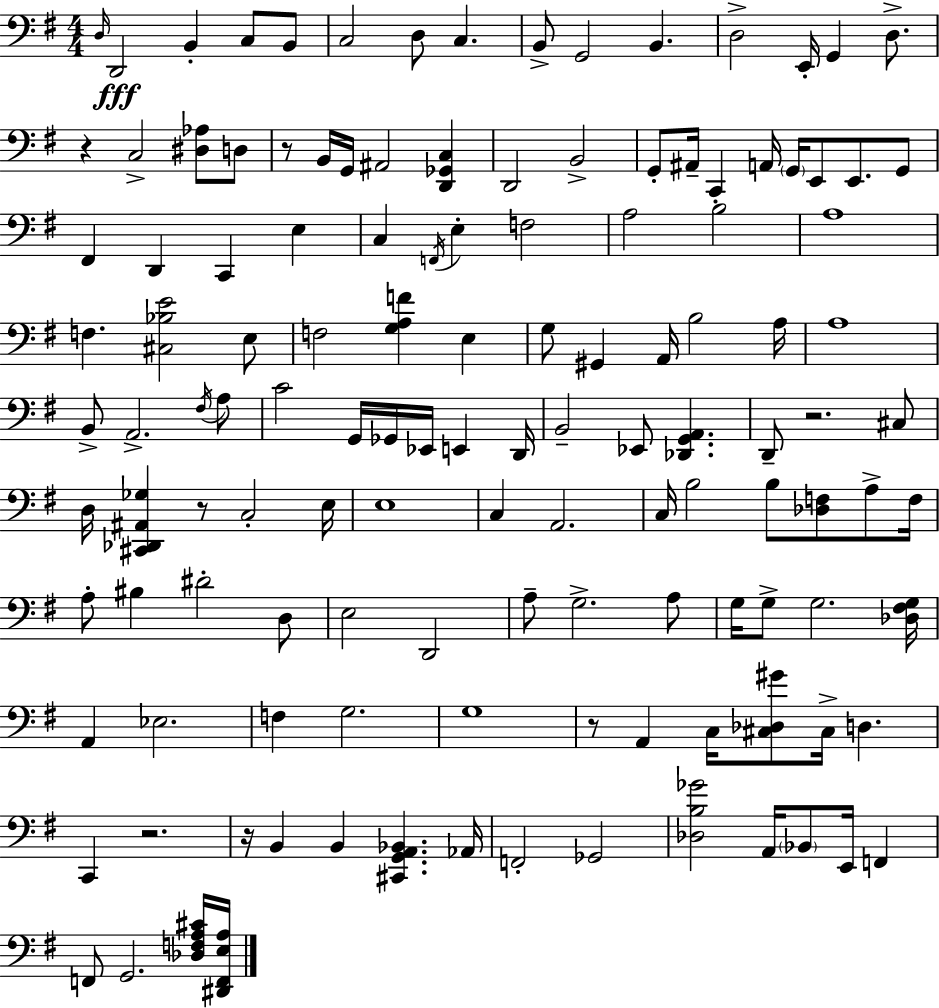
{
  \clef bass
  \numericTimeSignature
  \time 4/4
  \key e \minor
  \grace { d16 }\fff d,2 b,4-. c8 b,8 | c2 d8 c4. | b,8-> g,2 b,4. | d2-> e,16-. g,4 d8.-> | \break r4 c2-> <dis aes>8 d8 | r8 b,16 g,16 ais,2 <d, ges, c>4 | d,2 b,2-> | g,8-. ais,16-- c,4-. a,16 \parenthesize g,16 e,8 e,8. g,8 | \break fis,4 d,4 c,4 e4 | c4 \acciaccatura { f,16 } e4-. f2 | a2 b2 | a1 | \break f4. <cis bes e'>2 e8 | f2 <g a f'>4 e4 | g8 gis,4 a,16 b2 a16 | a1 | \break b,8-> a,2.-> \acciaccatura { fis16 } a8 | c'2 g,16 ges,16 ees,16 e,4 d,16 | b,2-- ees,8 <des, g, a,>4. | d,8-- r2. cis8 | \break d16 <cis, des, ais, ges>4 r8 c2-. e16 | e1 | c4 a,2. | c16 b2 b8 <des f>8 a8-> f16 | \break a8-. bis4 dis'2-. d8 | e2 d,2 | a8-- g2.-> a8 | g16 g8-> g2. <des fis g>16 | \break a,4 ees2. | f4 g2. | g1 | r8 a,4 c16 <cis des gis'>8 cis16-> d4. | \break c,4 r2. | r16 b,4 b,4 <cis, g, a, bes,>4. aes,16 | f,2-. ges,2 | <des b ges'>2 a,16 \parenthesize bes,8 e,16 f,4 | \break f,8 g,2. <des f a cis'>16 <dis, f, e a>16 | \bar "|."
}